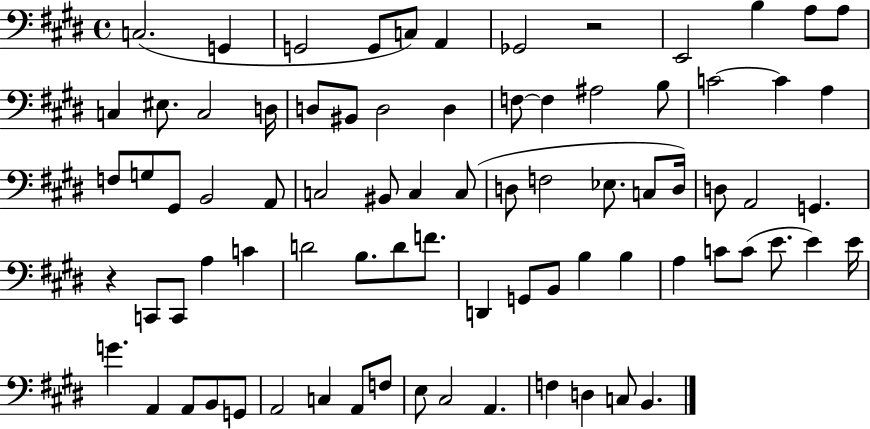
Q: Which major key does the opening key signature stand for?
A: E major